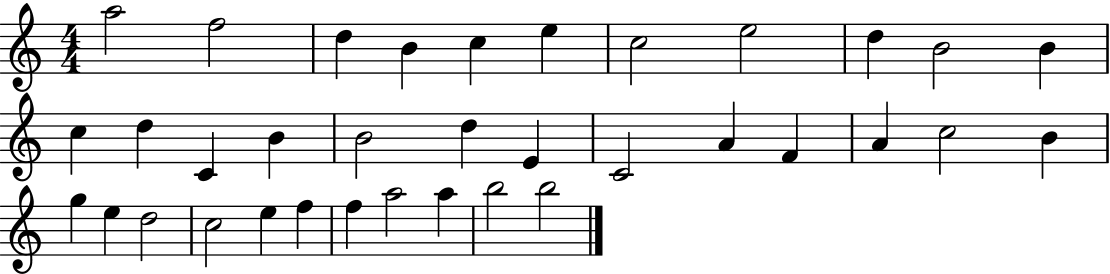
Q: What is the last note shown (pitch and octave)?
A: B5